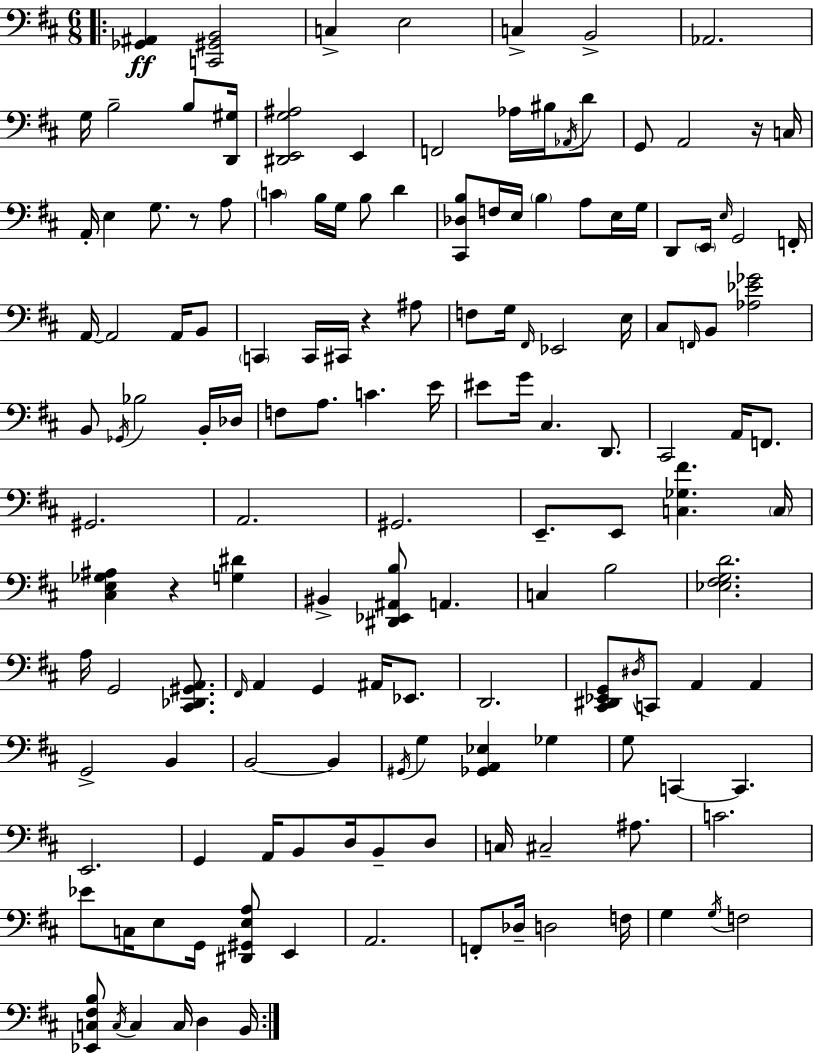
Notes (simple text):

[Gb2,A#2]/q [C2,G#2,B2]/h C3/q E3/h C3/q B2/h Ab2/h. G3/s B3/h B3/e [D2,G#3]/s [D#2,E2,G3,A#3]/h E2/q F2/h Ab3/s B#3/s {Ab2/s} D4/e G2/e A2/h R/s C3/s A2/s E3/q G3/e. R/e A3/e C4/q B3/s G3/s B3/e D4/q [C#2,Db3,B3]/e F3/s E3/s B3/q A3/e E3/s G3/s D2/e E2/s {E3/s} G2/h F2/s A2/s A2/h A2/s B2/e C2/q C2/s C#2/s R/q A#3/e F3/e G3/s {F#2/s} Eb2/h E3/s C#3/e {F2/s} B2/e [Ab3,Eb4,Gb4]/h B2/e {Gb2/s} Bb3/h B2/s Db3/s F3/e A3/e. C4/q. E4/s E#4/e G4/s C#3/q. D2/e. C#2/h A2/s F2/e. G#2/h. A2/h. G#2/h. E2/e. E2/e [C3,Gb3,F#4]/q. C3/s [C#3,E3,Gb3,A#3]/q R/q [G3,D#4]/q B#2/q [D#2,Eb2,A#2,B3]/e A2/q. C3/q B3/h [Eb3,F#3,G3,D4]/h. A3/s G2/h [C#2,Db2,G#2,A2]/e. {F#2/s} A2/q G2/q A#2/s Eb2/e. D2/h. [C#2,D#2,Eb2,G2]/e {D#3/s} C2/e A2/q A2/q G2/h B2/q B2/h B2/q {G#2/s} G3/q [Gb2,A2,Eb3]/q Gb3/q G3/e C2/q C2/q. E2/h. G2/q A2/s B2/e D3/s B2/e D3/e C3/s C#3/h A#3/e. C4/h. Eb4/e C3/s E3/e G2/s [D#2,G#2,E3,A3]/e E2/q A2/h. F2/e Db3/s D3/h F3/s G3/q {G3/s} F3/h [Eb2,C3,F#3,B3]/e {C3/s} C3/q C3/s D3/q B2/s